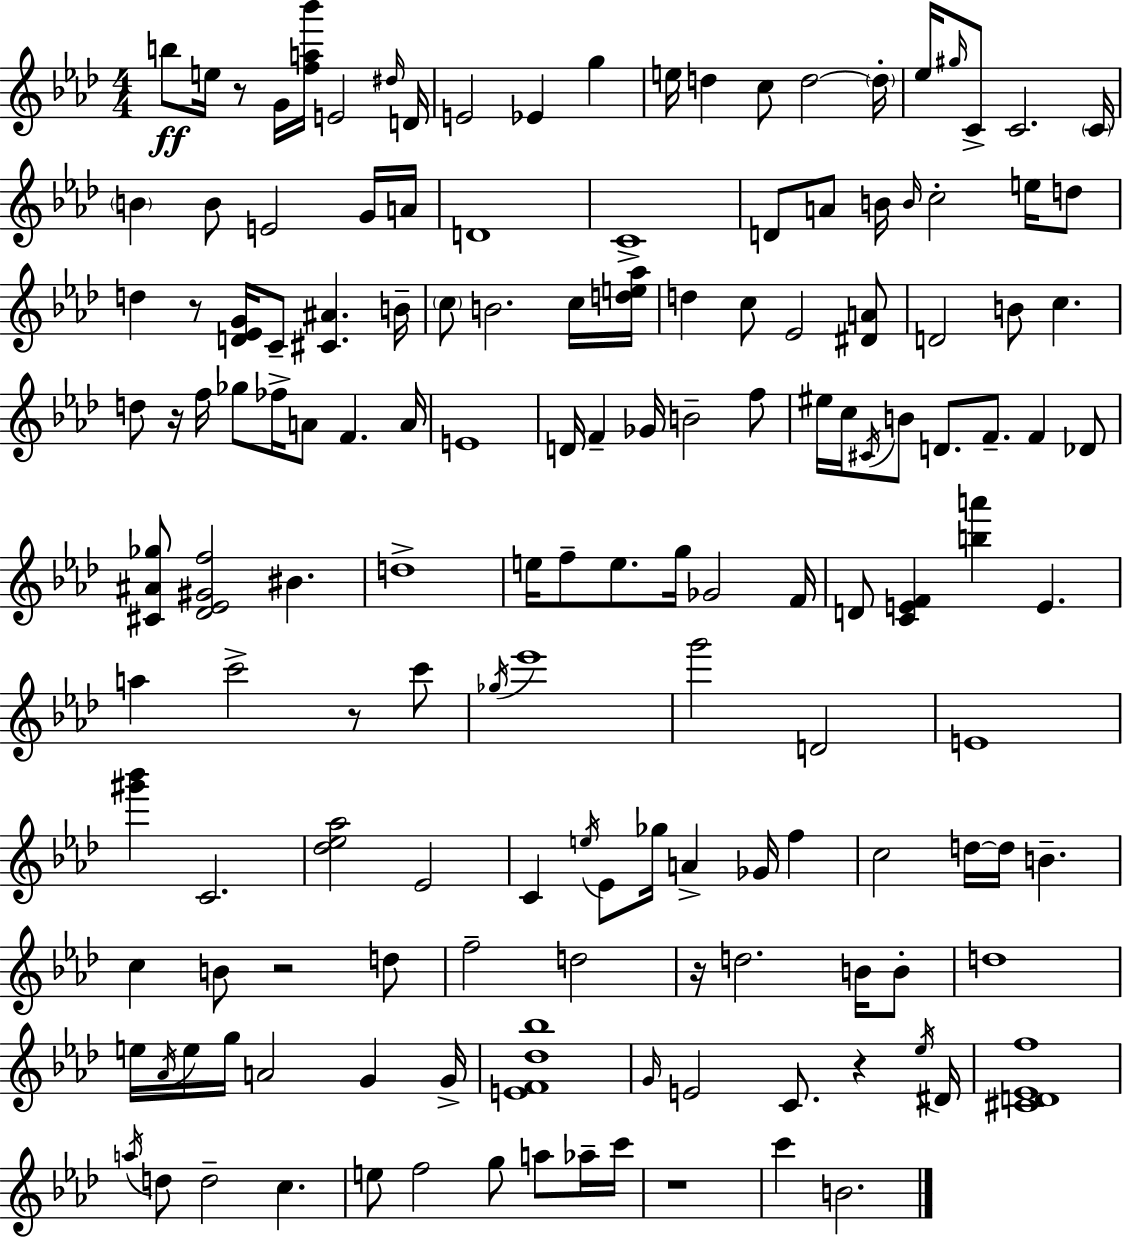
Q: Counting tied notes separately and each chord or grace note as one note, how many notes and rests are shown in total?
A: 151